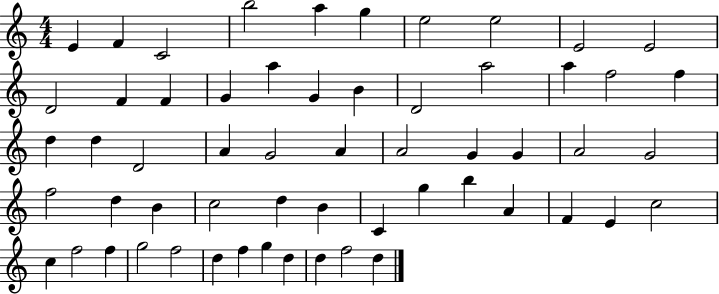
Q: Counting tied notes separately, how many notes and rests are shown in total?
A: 58